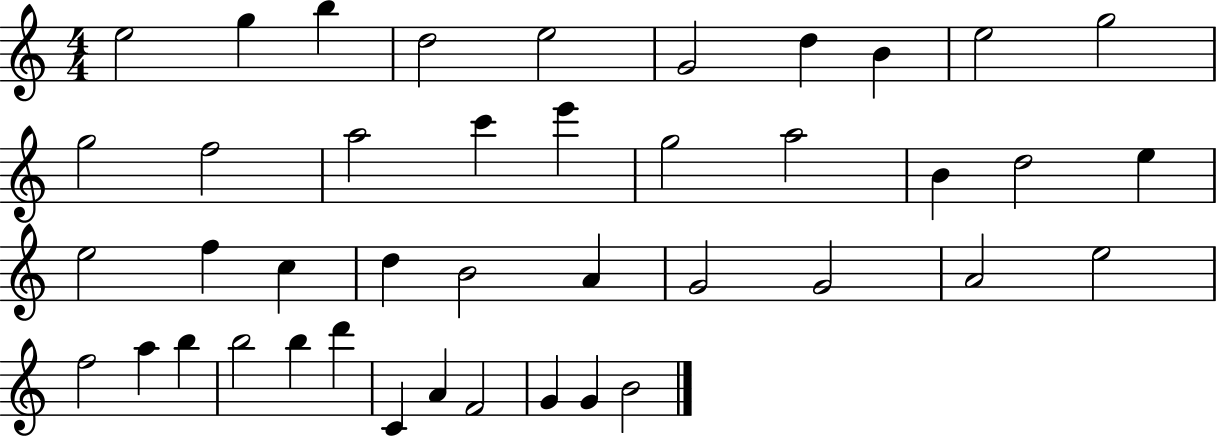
E5/h G5/q B5/q D5/h E5/h G4/h D5/q B4/q E5/h G5/h G5/h F5/h A5/h C6/q E6/q G5/h A5/h B4/q D5/h E5/q E5/h F5/q C5/q D5/q B4/h A4/q G4/h G4/h A4/h E5/h F5/h A5/q B5/q B5/h B5/q D6/q C4/q A4/q F4/h G4/q G4/q B4/h